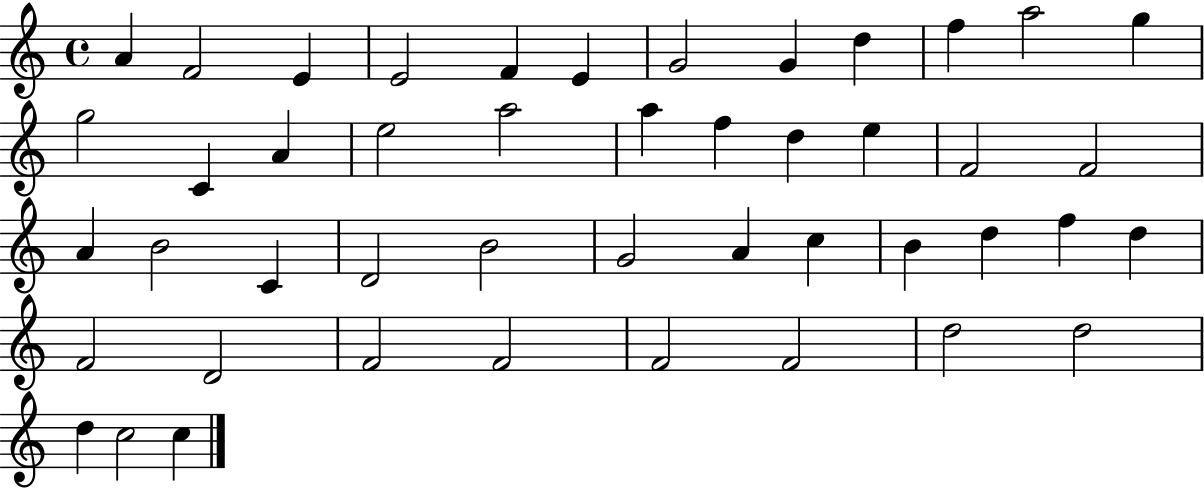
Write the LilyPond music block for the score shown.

{
  \clef treble
  \time 4/4
  \defaultTimeSignature
  \key c \major
  a'4 f'2 e'4 | e'2 f'4 e'4 | g'2 g'4 d''4 | f''4 a''2 g''4 | \break g''2 c'4 a'4 | e''2 a''2 | a''4 f''4 d''4 e''4 | f'2 f'2 | \break a'4 b'2 c'4 | d'2 b'2 | g'2 a'4 c''4 | b'4 d''4 f''4 d''4 | \break f'2 d'2 | f'2 f'2 | f'2 f'2 | d''2 d''2 | \break d''4 c''2 c''4 | \bar "|."
}